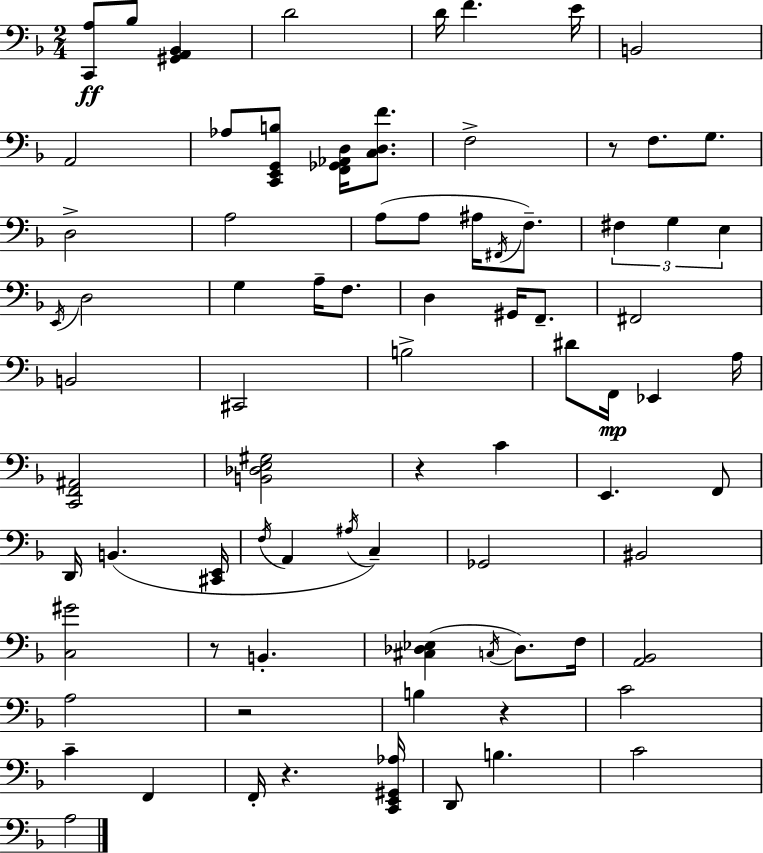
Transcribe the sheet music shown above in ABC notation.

X:1
T:
M:2/4
L:1/8
K:Dm clef=bass
!ff![C,,A,] B, [^G,,A,,B,,]2 | D4 | D/2 F3 E/2 | =B,,4 |
A,,4 | _A, [C,,E,,G,,=B,] [F,,_G,,_A,,D,]/2 [C,D,F]3/2 | !accent!F,4 | z F,3/2 G,3/2 |
!accent!D,4 | A,4 | (A, A, ^A,/2 {/^F,,/2} !tenuto!=F,3/2) | (3^F,2 G,2 E,2 |
{/E,,/2} D,4 | G,2 !tenuto!A,/2 F,3/2 | D,2 ^G,,/2 !tenuto!F,,3/2 | ^F,,4 |
=B,,4 | ^C,,4 | !accent!=B,4 | ^D !mp!F,,/2 _E,,2 A,/2 |
[C,,F,,^A,,]4 | [=B,,_D,E,^G,]4 | z2 C2 | E,,3 F,, |
D,,/2 (=B,,3 [^C,,E,,]/2 | {/F,/2} A,,2 {/^A,/2} !tenuto!C,2) | _G,,4 | ^B,,4 |
[C,^G]4 | z .=B,,3 | ([^C,_D,_E,]2 {/=C,/2} _D,3/2) F,/2 | [A,,B,,]4 |
A,4 | z4 | =B,2 z2 | C4 |
!tenuto!C2 F,,2 | .F,,/2 z3 [C,,E,,^G,,_A,]/2 | D,, =B,3 | C4 |
A,4 |]